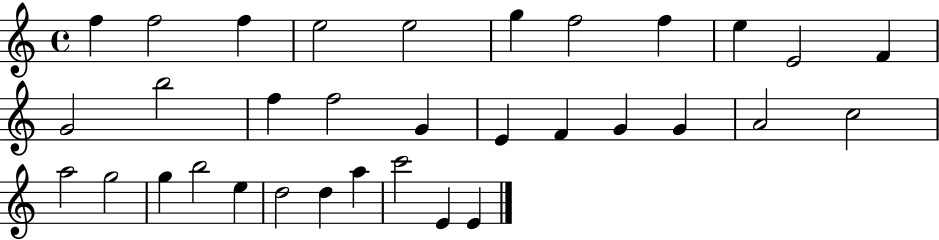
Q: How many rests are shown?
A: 0